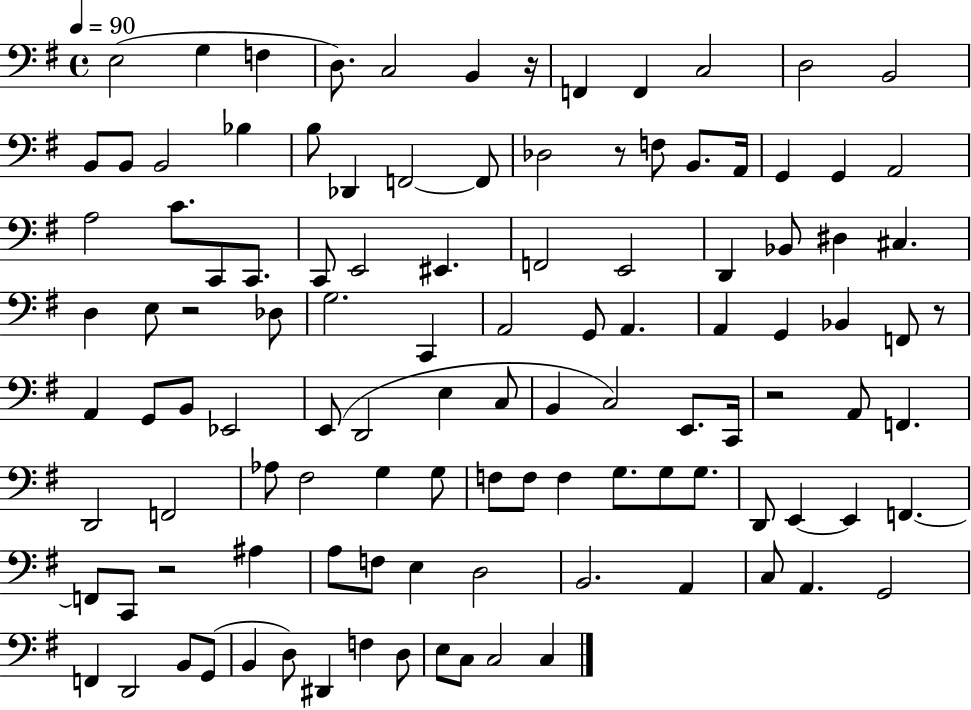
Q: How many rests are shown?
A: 6